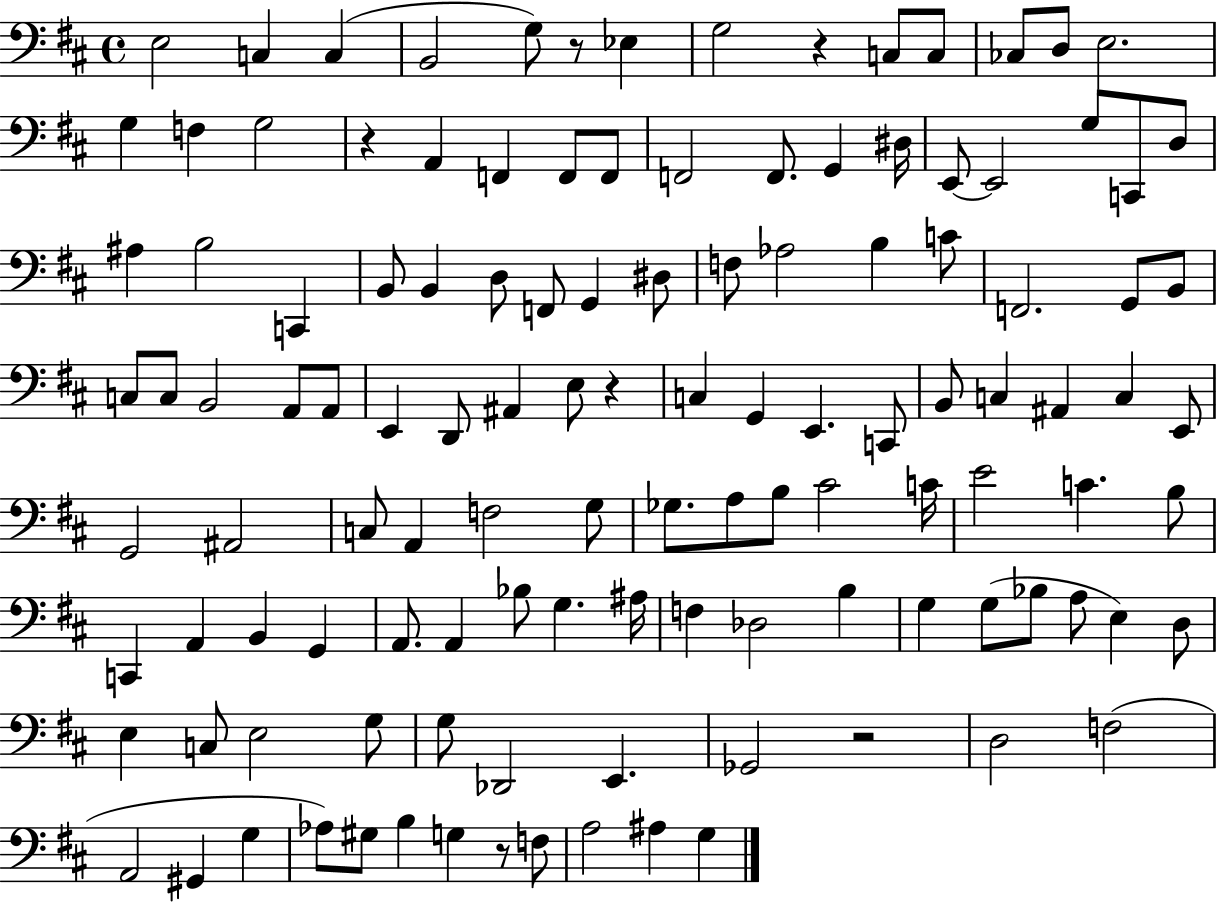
E3/h C3/q C3/q B2/h G3/e R/e Eb3/q G3/h R/q C3/e C3/e Cb3/e D3/e E3/h. G3/q F3/q G3/h R/q A2/q F2/q F2/e F2/e F2/h F2/e. G2/q D#3/s E2/e E2/h G3/e C2/e D3/e A#3/q B3/h C2/q B2/e B2/q D3/e F2/e G2/q D#3/e F3/e Ab3/h B3/q C4/e F2/h. G2/e B2/e C3/e C3/e B2/h A2/e A2/e E2/q D2/e A#2/q E3/e R/q C3/q G2/q E2/q. C2/e B2/e C3/q A#2/q C3/q E2/e G2/h A#2/h C3/e A2/q F3/h G3/e Gb3/e. A3/e B3/e C#4/h C4/s E4/h C4/q. B3/e C2/q A2/q B2/q G2/q A2/e. A2/q Bb3/e G3/q. A#3/s F3/q Db3/h B3/q G3/q G3/e Bb3/e A3/e E3/q D3/e E3/q C3/e E3/h G3/e G3/e Db2/h E2/q. Gb2/h R/h D3/h F3/h A2/h G#2/q G3/q Ab3/e G#3/e B3/q G3/q R/e F3/e A3/h A#3/q G3/q